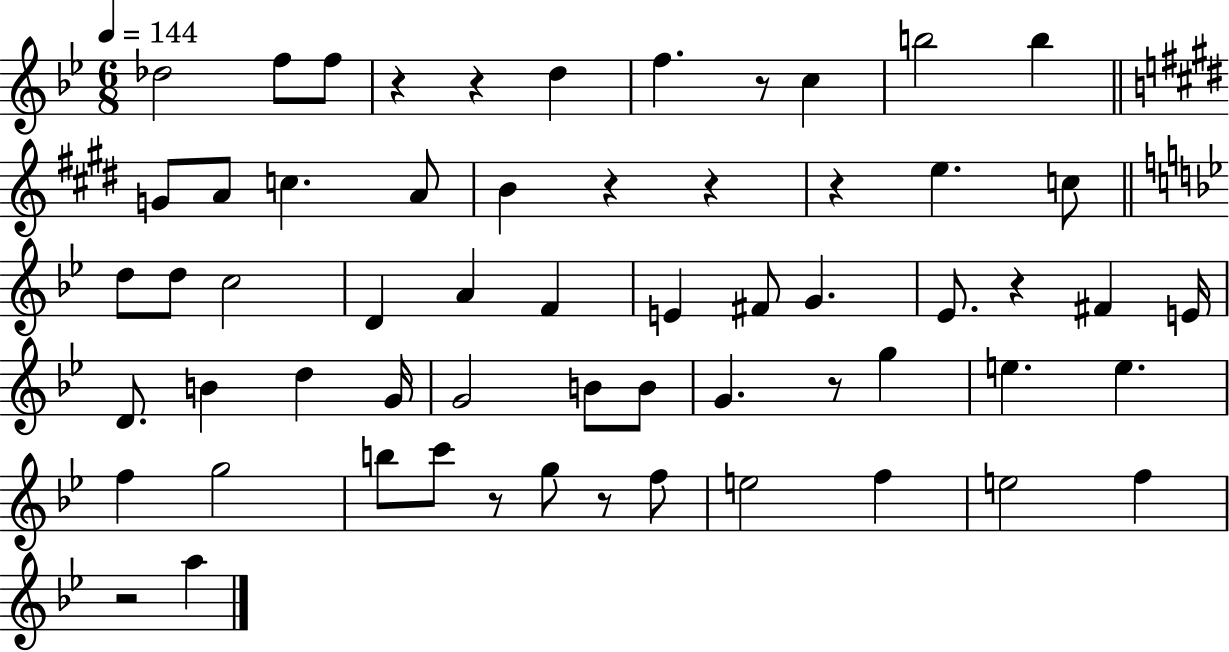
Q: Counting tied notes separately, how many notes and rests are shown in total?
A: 60